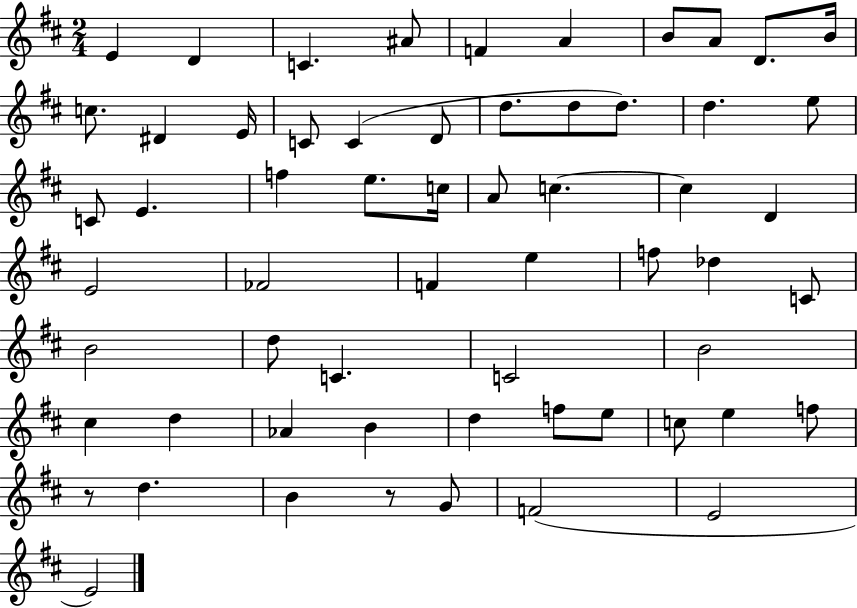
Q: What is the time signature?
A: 2/4